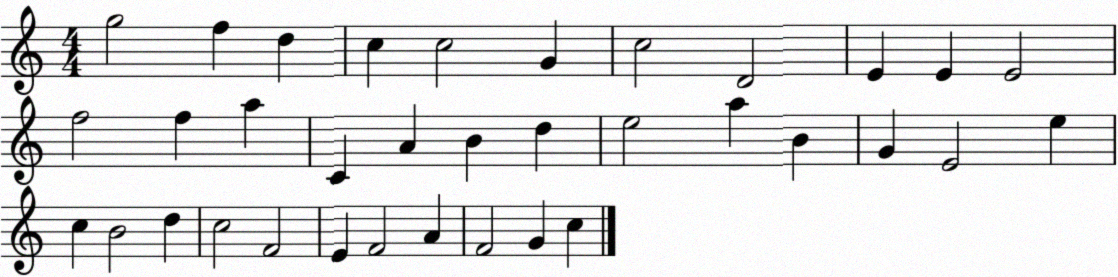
X:1
T:
M:4/4
L:1/8
K:C
g4 f2 d2 | c2 c4 G2 | c4 D4 | E2 E2 E4 |
f4 f2 a2 | C2 A2 B2 d2 | e4 a2 B2 | G2 E4 e2 |
c2 B4 d2 | c4 F4 | E2 F4 A2 | F4 G2 c2 |]